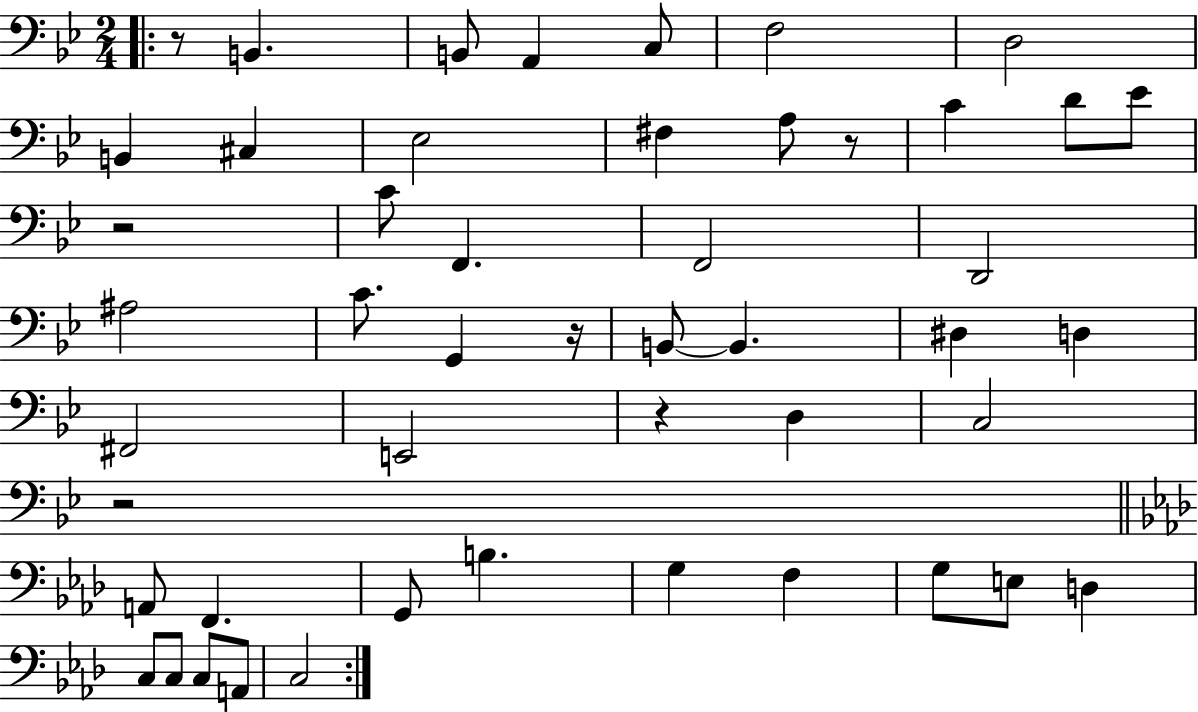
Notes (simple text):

R/e B2/q. B2/e A2/q C3/e F3/h D3/h B2/q C#3/q Eb3/h F#3/q A3/e R/e C4/q D4/e Eb4/e R/h C4/e F2/q. F2/h D2/h A#3/h C4/e. G2/q R/s B2/e B2/q. D#3/q D3/q F#2/h E2/h R/q D3/q C3/h R/h A2/e F2/q. G2/e B3/q. G3/q F3/q G3/e E3/e D3/q C3/e C3/e C3/e A2/e C3/h